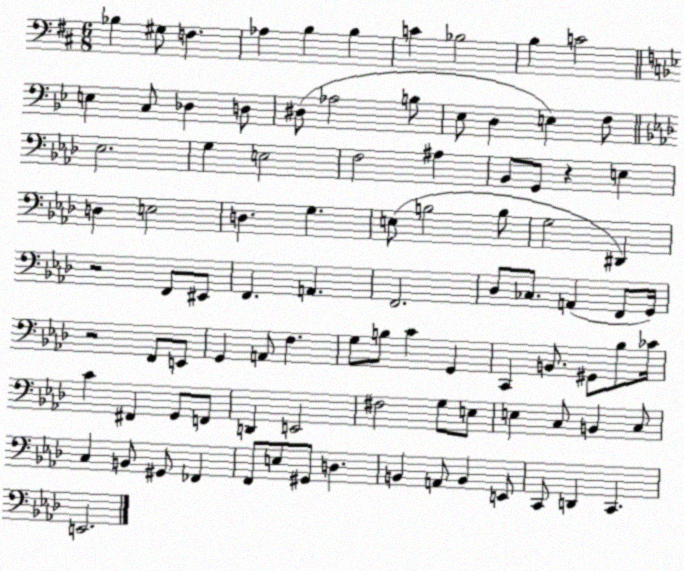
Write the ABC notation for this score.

X:1
T:
M:6/8
L:1/8
K:D clef=bass
_B,2 ^G, =F,3 | _A,2 B,2 B,2 | =C2 _B,4 | B,2 =C4 ||
K:Bb clef=bass
=E,2 C, _D,2 =D, | (^D, _A,4 =B, | E, D,2 =E,2) F, ||
K:Ab clef=bass
E,6 | G,2 =E,4 | F,4 ^A,2 | B,, G,, z2 =E,2 |
=D,2 =E,4 | =D,3 G,3 | (=E, =B,4 =B, | G,4 ^D,,2) |
z4 F,, ^E,, | F,,3 =A,,3 | F,,6 | D, _C,3/2 (=A,,2 F,, G,,/2) |
z4 F,, =E,, | G,,2 =A,, F,3 | G, =B, C2 G,,2 | C,,2 =B,,3/2 ^G,, _B, _C/2 |
C2 ^F,,2 G,, =F,, | =D,,2 =E,,4 | ^F,4 G, =E, | =E,2 C, =B,,2 C, |
C,2 =B,, ^G,, _F,,2 | F,, =E, ^G,, =D,3 | =B,,2 =A,, =B,,2 =E,, | C,, =D,,2 C,,3 |
=E,,6 |]